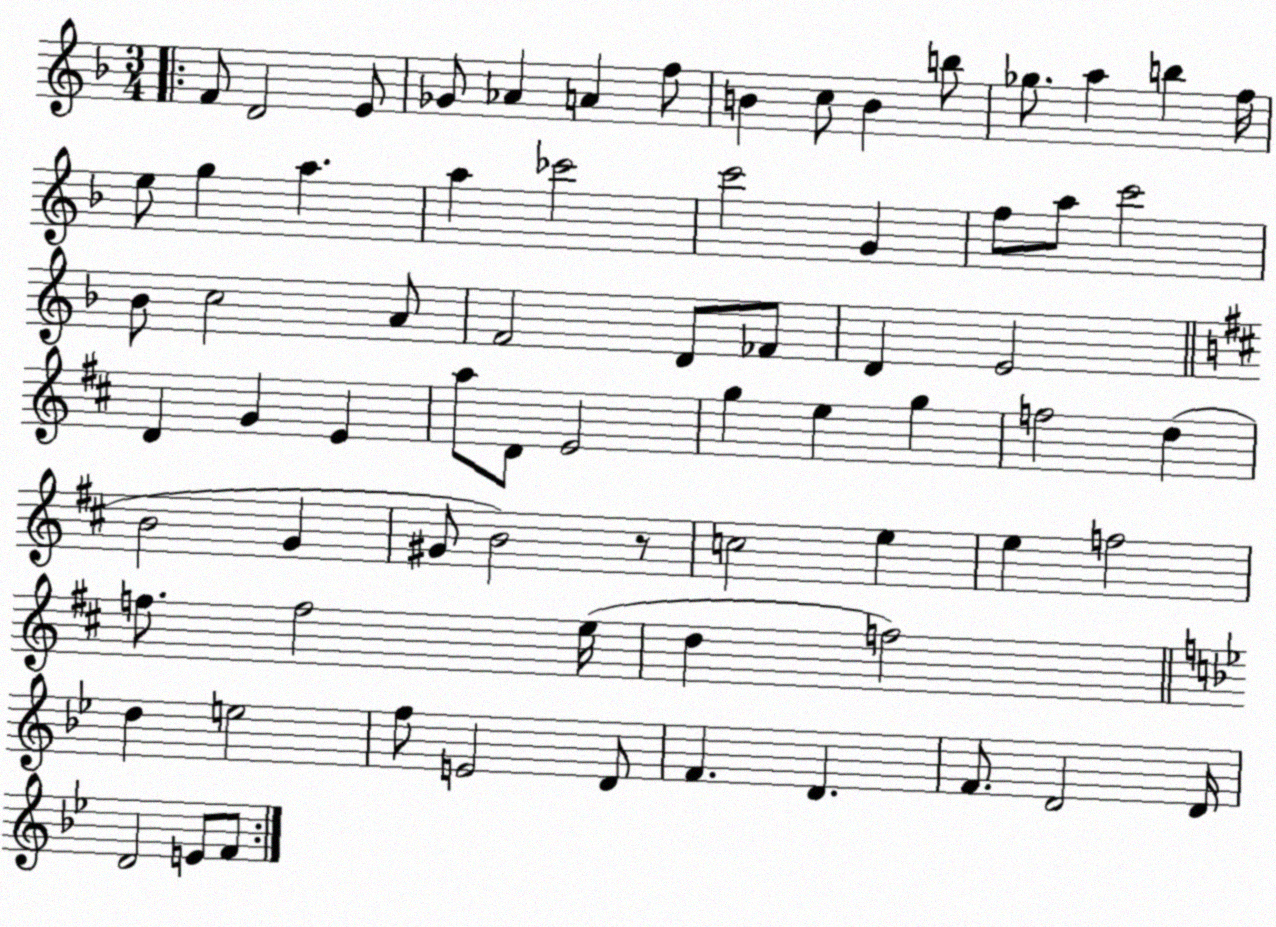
X:1
T:
M:3/4
L:1/8
K:F
|: F D4 E | _G _A2 =A2 f | =B2 c =B2 =b | _g3/2 a2 =b2 f/2 |
e g2 a3 | a2 _c'4 | c'4 G2 | f a c'4 |
B c4 A | F4 D _F | D2 E4 ||
K:D
D2 G2 E2 | a D E4 | g2 e2 g2 | =f4 (d2 |
B4 G2 | ^G B4) z | =c4 e2 | e2 =f4 |
=f3/2 =f4 (e/2 | d2 =f4) ||
K:Bb
d2 =e4 | f =E4 D | F3 D3 | F3/2 D4 D/2 |
D4 =E F :|